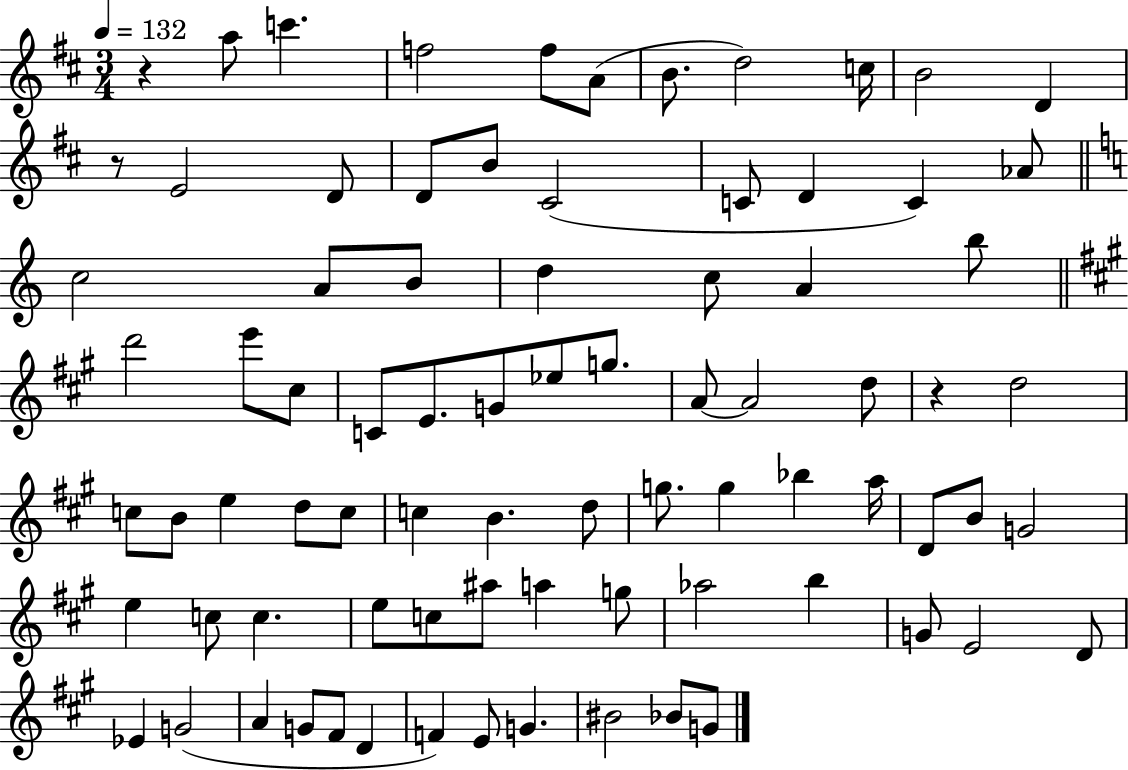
X:1
T:
M:3/4
L:1/8
Q:1/4=132
K:D
z2 a =c'3 | =f4 =f (A | B3/2 d4) =c/2 | B4 D2 |
z E4 D | D B (C4 | =C D2 =C2) _A ||
K:Am
c4 A B | d2 c A2 b ||
K:A
d'4 e' c | =C E3/2 =G _e =g3/2 | A- A4 d | z2 d4 |
=c B e2 d =c | =c2 B3 d | =g3/2 =g2 _b2 a/2 | D B =G4 |
e2 =c =c3 | e =c ^a =a2 =g | _a4 b2 | =G E4 D |
_E2 (=G4 | A2 =G F D2 | =F2) E =G3 | ^B4 _B =G |]